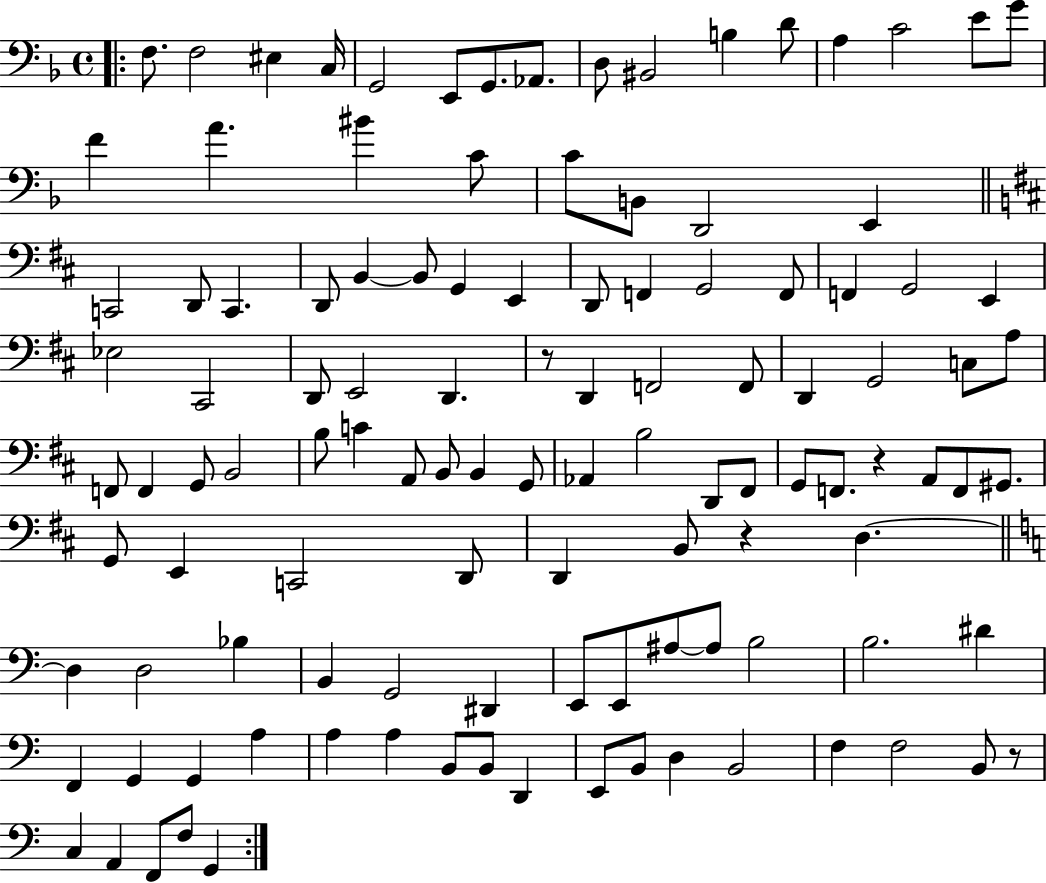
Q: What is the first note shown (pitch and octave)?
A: F3